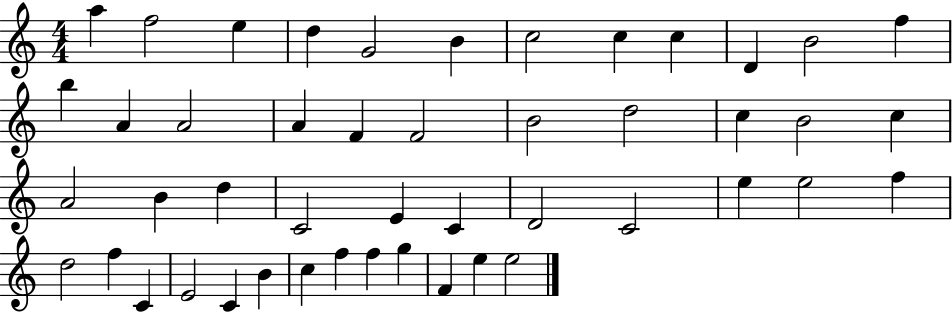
{
  \clef treble
  \numericTimeSignature
  \time 4/4
  \key c \major
  a''4 f''2 e''4 | d''4 g'2 b'4 | c''2 c''4 c''4 | d'4 b'2 f''4 | \break b''4 a'4 a'2 | a'4 f'4 f'2 | b'2 d''2 | c''4 b'2 c''4 | \break a'2 b'4 d''4 | c'2 e'4 c'4 | d'2 c'2 | e''4 e''2 f''4 | \break d''2 f''4 c'4 | e'2 c'4 b'4 | c''4 f''4 f''4 g''4 | f'4 e''4 e''2 | \break \bar "|."
}